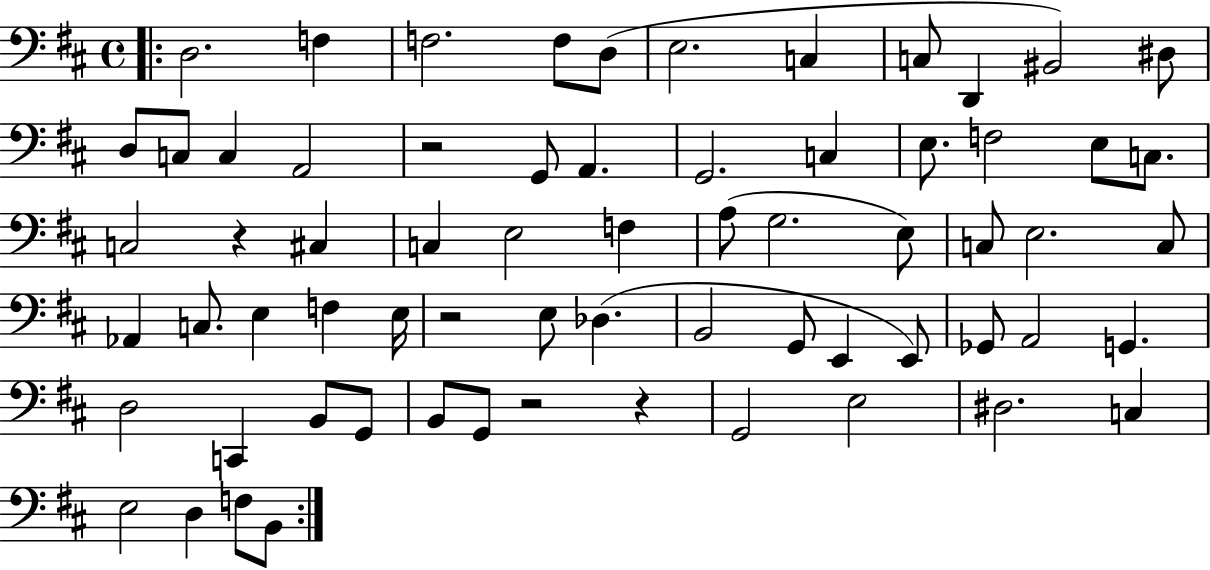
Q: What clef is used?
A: bass